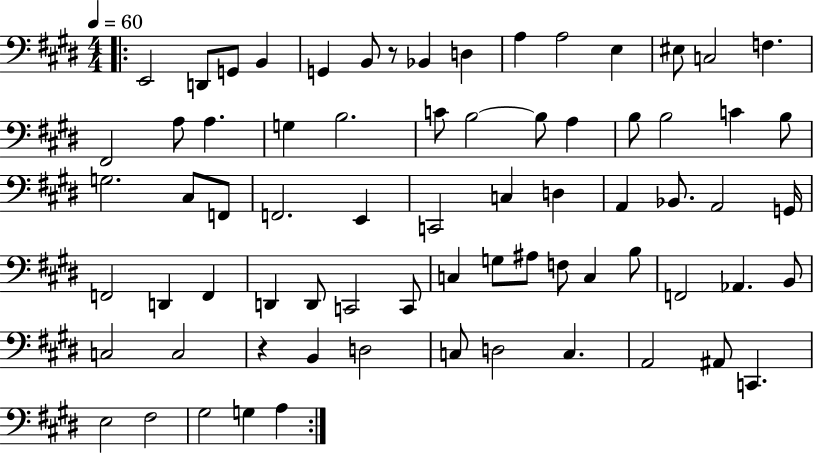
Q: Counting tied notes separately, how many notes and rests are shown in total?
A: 72